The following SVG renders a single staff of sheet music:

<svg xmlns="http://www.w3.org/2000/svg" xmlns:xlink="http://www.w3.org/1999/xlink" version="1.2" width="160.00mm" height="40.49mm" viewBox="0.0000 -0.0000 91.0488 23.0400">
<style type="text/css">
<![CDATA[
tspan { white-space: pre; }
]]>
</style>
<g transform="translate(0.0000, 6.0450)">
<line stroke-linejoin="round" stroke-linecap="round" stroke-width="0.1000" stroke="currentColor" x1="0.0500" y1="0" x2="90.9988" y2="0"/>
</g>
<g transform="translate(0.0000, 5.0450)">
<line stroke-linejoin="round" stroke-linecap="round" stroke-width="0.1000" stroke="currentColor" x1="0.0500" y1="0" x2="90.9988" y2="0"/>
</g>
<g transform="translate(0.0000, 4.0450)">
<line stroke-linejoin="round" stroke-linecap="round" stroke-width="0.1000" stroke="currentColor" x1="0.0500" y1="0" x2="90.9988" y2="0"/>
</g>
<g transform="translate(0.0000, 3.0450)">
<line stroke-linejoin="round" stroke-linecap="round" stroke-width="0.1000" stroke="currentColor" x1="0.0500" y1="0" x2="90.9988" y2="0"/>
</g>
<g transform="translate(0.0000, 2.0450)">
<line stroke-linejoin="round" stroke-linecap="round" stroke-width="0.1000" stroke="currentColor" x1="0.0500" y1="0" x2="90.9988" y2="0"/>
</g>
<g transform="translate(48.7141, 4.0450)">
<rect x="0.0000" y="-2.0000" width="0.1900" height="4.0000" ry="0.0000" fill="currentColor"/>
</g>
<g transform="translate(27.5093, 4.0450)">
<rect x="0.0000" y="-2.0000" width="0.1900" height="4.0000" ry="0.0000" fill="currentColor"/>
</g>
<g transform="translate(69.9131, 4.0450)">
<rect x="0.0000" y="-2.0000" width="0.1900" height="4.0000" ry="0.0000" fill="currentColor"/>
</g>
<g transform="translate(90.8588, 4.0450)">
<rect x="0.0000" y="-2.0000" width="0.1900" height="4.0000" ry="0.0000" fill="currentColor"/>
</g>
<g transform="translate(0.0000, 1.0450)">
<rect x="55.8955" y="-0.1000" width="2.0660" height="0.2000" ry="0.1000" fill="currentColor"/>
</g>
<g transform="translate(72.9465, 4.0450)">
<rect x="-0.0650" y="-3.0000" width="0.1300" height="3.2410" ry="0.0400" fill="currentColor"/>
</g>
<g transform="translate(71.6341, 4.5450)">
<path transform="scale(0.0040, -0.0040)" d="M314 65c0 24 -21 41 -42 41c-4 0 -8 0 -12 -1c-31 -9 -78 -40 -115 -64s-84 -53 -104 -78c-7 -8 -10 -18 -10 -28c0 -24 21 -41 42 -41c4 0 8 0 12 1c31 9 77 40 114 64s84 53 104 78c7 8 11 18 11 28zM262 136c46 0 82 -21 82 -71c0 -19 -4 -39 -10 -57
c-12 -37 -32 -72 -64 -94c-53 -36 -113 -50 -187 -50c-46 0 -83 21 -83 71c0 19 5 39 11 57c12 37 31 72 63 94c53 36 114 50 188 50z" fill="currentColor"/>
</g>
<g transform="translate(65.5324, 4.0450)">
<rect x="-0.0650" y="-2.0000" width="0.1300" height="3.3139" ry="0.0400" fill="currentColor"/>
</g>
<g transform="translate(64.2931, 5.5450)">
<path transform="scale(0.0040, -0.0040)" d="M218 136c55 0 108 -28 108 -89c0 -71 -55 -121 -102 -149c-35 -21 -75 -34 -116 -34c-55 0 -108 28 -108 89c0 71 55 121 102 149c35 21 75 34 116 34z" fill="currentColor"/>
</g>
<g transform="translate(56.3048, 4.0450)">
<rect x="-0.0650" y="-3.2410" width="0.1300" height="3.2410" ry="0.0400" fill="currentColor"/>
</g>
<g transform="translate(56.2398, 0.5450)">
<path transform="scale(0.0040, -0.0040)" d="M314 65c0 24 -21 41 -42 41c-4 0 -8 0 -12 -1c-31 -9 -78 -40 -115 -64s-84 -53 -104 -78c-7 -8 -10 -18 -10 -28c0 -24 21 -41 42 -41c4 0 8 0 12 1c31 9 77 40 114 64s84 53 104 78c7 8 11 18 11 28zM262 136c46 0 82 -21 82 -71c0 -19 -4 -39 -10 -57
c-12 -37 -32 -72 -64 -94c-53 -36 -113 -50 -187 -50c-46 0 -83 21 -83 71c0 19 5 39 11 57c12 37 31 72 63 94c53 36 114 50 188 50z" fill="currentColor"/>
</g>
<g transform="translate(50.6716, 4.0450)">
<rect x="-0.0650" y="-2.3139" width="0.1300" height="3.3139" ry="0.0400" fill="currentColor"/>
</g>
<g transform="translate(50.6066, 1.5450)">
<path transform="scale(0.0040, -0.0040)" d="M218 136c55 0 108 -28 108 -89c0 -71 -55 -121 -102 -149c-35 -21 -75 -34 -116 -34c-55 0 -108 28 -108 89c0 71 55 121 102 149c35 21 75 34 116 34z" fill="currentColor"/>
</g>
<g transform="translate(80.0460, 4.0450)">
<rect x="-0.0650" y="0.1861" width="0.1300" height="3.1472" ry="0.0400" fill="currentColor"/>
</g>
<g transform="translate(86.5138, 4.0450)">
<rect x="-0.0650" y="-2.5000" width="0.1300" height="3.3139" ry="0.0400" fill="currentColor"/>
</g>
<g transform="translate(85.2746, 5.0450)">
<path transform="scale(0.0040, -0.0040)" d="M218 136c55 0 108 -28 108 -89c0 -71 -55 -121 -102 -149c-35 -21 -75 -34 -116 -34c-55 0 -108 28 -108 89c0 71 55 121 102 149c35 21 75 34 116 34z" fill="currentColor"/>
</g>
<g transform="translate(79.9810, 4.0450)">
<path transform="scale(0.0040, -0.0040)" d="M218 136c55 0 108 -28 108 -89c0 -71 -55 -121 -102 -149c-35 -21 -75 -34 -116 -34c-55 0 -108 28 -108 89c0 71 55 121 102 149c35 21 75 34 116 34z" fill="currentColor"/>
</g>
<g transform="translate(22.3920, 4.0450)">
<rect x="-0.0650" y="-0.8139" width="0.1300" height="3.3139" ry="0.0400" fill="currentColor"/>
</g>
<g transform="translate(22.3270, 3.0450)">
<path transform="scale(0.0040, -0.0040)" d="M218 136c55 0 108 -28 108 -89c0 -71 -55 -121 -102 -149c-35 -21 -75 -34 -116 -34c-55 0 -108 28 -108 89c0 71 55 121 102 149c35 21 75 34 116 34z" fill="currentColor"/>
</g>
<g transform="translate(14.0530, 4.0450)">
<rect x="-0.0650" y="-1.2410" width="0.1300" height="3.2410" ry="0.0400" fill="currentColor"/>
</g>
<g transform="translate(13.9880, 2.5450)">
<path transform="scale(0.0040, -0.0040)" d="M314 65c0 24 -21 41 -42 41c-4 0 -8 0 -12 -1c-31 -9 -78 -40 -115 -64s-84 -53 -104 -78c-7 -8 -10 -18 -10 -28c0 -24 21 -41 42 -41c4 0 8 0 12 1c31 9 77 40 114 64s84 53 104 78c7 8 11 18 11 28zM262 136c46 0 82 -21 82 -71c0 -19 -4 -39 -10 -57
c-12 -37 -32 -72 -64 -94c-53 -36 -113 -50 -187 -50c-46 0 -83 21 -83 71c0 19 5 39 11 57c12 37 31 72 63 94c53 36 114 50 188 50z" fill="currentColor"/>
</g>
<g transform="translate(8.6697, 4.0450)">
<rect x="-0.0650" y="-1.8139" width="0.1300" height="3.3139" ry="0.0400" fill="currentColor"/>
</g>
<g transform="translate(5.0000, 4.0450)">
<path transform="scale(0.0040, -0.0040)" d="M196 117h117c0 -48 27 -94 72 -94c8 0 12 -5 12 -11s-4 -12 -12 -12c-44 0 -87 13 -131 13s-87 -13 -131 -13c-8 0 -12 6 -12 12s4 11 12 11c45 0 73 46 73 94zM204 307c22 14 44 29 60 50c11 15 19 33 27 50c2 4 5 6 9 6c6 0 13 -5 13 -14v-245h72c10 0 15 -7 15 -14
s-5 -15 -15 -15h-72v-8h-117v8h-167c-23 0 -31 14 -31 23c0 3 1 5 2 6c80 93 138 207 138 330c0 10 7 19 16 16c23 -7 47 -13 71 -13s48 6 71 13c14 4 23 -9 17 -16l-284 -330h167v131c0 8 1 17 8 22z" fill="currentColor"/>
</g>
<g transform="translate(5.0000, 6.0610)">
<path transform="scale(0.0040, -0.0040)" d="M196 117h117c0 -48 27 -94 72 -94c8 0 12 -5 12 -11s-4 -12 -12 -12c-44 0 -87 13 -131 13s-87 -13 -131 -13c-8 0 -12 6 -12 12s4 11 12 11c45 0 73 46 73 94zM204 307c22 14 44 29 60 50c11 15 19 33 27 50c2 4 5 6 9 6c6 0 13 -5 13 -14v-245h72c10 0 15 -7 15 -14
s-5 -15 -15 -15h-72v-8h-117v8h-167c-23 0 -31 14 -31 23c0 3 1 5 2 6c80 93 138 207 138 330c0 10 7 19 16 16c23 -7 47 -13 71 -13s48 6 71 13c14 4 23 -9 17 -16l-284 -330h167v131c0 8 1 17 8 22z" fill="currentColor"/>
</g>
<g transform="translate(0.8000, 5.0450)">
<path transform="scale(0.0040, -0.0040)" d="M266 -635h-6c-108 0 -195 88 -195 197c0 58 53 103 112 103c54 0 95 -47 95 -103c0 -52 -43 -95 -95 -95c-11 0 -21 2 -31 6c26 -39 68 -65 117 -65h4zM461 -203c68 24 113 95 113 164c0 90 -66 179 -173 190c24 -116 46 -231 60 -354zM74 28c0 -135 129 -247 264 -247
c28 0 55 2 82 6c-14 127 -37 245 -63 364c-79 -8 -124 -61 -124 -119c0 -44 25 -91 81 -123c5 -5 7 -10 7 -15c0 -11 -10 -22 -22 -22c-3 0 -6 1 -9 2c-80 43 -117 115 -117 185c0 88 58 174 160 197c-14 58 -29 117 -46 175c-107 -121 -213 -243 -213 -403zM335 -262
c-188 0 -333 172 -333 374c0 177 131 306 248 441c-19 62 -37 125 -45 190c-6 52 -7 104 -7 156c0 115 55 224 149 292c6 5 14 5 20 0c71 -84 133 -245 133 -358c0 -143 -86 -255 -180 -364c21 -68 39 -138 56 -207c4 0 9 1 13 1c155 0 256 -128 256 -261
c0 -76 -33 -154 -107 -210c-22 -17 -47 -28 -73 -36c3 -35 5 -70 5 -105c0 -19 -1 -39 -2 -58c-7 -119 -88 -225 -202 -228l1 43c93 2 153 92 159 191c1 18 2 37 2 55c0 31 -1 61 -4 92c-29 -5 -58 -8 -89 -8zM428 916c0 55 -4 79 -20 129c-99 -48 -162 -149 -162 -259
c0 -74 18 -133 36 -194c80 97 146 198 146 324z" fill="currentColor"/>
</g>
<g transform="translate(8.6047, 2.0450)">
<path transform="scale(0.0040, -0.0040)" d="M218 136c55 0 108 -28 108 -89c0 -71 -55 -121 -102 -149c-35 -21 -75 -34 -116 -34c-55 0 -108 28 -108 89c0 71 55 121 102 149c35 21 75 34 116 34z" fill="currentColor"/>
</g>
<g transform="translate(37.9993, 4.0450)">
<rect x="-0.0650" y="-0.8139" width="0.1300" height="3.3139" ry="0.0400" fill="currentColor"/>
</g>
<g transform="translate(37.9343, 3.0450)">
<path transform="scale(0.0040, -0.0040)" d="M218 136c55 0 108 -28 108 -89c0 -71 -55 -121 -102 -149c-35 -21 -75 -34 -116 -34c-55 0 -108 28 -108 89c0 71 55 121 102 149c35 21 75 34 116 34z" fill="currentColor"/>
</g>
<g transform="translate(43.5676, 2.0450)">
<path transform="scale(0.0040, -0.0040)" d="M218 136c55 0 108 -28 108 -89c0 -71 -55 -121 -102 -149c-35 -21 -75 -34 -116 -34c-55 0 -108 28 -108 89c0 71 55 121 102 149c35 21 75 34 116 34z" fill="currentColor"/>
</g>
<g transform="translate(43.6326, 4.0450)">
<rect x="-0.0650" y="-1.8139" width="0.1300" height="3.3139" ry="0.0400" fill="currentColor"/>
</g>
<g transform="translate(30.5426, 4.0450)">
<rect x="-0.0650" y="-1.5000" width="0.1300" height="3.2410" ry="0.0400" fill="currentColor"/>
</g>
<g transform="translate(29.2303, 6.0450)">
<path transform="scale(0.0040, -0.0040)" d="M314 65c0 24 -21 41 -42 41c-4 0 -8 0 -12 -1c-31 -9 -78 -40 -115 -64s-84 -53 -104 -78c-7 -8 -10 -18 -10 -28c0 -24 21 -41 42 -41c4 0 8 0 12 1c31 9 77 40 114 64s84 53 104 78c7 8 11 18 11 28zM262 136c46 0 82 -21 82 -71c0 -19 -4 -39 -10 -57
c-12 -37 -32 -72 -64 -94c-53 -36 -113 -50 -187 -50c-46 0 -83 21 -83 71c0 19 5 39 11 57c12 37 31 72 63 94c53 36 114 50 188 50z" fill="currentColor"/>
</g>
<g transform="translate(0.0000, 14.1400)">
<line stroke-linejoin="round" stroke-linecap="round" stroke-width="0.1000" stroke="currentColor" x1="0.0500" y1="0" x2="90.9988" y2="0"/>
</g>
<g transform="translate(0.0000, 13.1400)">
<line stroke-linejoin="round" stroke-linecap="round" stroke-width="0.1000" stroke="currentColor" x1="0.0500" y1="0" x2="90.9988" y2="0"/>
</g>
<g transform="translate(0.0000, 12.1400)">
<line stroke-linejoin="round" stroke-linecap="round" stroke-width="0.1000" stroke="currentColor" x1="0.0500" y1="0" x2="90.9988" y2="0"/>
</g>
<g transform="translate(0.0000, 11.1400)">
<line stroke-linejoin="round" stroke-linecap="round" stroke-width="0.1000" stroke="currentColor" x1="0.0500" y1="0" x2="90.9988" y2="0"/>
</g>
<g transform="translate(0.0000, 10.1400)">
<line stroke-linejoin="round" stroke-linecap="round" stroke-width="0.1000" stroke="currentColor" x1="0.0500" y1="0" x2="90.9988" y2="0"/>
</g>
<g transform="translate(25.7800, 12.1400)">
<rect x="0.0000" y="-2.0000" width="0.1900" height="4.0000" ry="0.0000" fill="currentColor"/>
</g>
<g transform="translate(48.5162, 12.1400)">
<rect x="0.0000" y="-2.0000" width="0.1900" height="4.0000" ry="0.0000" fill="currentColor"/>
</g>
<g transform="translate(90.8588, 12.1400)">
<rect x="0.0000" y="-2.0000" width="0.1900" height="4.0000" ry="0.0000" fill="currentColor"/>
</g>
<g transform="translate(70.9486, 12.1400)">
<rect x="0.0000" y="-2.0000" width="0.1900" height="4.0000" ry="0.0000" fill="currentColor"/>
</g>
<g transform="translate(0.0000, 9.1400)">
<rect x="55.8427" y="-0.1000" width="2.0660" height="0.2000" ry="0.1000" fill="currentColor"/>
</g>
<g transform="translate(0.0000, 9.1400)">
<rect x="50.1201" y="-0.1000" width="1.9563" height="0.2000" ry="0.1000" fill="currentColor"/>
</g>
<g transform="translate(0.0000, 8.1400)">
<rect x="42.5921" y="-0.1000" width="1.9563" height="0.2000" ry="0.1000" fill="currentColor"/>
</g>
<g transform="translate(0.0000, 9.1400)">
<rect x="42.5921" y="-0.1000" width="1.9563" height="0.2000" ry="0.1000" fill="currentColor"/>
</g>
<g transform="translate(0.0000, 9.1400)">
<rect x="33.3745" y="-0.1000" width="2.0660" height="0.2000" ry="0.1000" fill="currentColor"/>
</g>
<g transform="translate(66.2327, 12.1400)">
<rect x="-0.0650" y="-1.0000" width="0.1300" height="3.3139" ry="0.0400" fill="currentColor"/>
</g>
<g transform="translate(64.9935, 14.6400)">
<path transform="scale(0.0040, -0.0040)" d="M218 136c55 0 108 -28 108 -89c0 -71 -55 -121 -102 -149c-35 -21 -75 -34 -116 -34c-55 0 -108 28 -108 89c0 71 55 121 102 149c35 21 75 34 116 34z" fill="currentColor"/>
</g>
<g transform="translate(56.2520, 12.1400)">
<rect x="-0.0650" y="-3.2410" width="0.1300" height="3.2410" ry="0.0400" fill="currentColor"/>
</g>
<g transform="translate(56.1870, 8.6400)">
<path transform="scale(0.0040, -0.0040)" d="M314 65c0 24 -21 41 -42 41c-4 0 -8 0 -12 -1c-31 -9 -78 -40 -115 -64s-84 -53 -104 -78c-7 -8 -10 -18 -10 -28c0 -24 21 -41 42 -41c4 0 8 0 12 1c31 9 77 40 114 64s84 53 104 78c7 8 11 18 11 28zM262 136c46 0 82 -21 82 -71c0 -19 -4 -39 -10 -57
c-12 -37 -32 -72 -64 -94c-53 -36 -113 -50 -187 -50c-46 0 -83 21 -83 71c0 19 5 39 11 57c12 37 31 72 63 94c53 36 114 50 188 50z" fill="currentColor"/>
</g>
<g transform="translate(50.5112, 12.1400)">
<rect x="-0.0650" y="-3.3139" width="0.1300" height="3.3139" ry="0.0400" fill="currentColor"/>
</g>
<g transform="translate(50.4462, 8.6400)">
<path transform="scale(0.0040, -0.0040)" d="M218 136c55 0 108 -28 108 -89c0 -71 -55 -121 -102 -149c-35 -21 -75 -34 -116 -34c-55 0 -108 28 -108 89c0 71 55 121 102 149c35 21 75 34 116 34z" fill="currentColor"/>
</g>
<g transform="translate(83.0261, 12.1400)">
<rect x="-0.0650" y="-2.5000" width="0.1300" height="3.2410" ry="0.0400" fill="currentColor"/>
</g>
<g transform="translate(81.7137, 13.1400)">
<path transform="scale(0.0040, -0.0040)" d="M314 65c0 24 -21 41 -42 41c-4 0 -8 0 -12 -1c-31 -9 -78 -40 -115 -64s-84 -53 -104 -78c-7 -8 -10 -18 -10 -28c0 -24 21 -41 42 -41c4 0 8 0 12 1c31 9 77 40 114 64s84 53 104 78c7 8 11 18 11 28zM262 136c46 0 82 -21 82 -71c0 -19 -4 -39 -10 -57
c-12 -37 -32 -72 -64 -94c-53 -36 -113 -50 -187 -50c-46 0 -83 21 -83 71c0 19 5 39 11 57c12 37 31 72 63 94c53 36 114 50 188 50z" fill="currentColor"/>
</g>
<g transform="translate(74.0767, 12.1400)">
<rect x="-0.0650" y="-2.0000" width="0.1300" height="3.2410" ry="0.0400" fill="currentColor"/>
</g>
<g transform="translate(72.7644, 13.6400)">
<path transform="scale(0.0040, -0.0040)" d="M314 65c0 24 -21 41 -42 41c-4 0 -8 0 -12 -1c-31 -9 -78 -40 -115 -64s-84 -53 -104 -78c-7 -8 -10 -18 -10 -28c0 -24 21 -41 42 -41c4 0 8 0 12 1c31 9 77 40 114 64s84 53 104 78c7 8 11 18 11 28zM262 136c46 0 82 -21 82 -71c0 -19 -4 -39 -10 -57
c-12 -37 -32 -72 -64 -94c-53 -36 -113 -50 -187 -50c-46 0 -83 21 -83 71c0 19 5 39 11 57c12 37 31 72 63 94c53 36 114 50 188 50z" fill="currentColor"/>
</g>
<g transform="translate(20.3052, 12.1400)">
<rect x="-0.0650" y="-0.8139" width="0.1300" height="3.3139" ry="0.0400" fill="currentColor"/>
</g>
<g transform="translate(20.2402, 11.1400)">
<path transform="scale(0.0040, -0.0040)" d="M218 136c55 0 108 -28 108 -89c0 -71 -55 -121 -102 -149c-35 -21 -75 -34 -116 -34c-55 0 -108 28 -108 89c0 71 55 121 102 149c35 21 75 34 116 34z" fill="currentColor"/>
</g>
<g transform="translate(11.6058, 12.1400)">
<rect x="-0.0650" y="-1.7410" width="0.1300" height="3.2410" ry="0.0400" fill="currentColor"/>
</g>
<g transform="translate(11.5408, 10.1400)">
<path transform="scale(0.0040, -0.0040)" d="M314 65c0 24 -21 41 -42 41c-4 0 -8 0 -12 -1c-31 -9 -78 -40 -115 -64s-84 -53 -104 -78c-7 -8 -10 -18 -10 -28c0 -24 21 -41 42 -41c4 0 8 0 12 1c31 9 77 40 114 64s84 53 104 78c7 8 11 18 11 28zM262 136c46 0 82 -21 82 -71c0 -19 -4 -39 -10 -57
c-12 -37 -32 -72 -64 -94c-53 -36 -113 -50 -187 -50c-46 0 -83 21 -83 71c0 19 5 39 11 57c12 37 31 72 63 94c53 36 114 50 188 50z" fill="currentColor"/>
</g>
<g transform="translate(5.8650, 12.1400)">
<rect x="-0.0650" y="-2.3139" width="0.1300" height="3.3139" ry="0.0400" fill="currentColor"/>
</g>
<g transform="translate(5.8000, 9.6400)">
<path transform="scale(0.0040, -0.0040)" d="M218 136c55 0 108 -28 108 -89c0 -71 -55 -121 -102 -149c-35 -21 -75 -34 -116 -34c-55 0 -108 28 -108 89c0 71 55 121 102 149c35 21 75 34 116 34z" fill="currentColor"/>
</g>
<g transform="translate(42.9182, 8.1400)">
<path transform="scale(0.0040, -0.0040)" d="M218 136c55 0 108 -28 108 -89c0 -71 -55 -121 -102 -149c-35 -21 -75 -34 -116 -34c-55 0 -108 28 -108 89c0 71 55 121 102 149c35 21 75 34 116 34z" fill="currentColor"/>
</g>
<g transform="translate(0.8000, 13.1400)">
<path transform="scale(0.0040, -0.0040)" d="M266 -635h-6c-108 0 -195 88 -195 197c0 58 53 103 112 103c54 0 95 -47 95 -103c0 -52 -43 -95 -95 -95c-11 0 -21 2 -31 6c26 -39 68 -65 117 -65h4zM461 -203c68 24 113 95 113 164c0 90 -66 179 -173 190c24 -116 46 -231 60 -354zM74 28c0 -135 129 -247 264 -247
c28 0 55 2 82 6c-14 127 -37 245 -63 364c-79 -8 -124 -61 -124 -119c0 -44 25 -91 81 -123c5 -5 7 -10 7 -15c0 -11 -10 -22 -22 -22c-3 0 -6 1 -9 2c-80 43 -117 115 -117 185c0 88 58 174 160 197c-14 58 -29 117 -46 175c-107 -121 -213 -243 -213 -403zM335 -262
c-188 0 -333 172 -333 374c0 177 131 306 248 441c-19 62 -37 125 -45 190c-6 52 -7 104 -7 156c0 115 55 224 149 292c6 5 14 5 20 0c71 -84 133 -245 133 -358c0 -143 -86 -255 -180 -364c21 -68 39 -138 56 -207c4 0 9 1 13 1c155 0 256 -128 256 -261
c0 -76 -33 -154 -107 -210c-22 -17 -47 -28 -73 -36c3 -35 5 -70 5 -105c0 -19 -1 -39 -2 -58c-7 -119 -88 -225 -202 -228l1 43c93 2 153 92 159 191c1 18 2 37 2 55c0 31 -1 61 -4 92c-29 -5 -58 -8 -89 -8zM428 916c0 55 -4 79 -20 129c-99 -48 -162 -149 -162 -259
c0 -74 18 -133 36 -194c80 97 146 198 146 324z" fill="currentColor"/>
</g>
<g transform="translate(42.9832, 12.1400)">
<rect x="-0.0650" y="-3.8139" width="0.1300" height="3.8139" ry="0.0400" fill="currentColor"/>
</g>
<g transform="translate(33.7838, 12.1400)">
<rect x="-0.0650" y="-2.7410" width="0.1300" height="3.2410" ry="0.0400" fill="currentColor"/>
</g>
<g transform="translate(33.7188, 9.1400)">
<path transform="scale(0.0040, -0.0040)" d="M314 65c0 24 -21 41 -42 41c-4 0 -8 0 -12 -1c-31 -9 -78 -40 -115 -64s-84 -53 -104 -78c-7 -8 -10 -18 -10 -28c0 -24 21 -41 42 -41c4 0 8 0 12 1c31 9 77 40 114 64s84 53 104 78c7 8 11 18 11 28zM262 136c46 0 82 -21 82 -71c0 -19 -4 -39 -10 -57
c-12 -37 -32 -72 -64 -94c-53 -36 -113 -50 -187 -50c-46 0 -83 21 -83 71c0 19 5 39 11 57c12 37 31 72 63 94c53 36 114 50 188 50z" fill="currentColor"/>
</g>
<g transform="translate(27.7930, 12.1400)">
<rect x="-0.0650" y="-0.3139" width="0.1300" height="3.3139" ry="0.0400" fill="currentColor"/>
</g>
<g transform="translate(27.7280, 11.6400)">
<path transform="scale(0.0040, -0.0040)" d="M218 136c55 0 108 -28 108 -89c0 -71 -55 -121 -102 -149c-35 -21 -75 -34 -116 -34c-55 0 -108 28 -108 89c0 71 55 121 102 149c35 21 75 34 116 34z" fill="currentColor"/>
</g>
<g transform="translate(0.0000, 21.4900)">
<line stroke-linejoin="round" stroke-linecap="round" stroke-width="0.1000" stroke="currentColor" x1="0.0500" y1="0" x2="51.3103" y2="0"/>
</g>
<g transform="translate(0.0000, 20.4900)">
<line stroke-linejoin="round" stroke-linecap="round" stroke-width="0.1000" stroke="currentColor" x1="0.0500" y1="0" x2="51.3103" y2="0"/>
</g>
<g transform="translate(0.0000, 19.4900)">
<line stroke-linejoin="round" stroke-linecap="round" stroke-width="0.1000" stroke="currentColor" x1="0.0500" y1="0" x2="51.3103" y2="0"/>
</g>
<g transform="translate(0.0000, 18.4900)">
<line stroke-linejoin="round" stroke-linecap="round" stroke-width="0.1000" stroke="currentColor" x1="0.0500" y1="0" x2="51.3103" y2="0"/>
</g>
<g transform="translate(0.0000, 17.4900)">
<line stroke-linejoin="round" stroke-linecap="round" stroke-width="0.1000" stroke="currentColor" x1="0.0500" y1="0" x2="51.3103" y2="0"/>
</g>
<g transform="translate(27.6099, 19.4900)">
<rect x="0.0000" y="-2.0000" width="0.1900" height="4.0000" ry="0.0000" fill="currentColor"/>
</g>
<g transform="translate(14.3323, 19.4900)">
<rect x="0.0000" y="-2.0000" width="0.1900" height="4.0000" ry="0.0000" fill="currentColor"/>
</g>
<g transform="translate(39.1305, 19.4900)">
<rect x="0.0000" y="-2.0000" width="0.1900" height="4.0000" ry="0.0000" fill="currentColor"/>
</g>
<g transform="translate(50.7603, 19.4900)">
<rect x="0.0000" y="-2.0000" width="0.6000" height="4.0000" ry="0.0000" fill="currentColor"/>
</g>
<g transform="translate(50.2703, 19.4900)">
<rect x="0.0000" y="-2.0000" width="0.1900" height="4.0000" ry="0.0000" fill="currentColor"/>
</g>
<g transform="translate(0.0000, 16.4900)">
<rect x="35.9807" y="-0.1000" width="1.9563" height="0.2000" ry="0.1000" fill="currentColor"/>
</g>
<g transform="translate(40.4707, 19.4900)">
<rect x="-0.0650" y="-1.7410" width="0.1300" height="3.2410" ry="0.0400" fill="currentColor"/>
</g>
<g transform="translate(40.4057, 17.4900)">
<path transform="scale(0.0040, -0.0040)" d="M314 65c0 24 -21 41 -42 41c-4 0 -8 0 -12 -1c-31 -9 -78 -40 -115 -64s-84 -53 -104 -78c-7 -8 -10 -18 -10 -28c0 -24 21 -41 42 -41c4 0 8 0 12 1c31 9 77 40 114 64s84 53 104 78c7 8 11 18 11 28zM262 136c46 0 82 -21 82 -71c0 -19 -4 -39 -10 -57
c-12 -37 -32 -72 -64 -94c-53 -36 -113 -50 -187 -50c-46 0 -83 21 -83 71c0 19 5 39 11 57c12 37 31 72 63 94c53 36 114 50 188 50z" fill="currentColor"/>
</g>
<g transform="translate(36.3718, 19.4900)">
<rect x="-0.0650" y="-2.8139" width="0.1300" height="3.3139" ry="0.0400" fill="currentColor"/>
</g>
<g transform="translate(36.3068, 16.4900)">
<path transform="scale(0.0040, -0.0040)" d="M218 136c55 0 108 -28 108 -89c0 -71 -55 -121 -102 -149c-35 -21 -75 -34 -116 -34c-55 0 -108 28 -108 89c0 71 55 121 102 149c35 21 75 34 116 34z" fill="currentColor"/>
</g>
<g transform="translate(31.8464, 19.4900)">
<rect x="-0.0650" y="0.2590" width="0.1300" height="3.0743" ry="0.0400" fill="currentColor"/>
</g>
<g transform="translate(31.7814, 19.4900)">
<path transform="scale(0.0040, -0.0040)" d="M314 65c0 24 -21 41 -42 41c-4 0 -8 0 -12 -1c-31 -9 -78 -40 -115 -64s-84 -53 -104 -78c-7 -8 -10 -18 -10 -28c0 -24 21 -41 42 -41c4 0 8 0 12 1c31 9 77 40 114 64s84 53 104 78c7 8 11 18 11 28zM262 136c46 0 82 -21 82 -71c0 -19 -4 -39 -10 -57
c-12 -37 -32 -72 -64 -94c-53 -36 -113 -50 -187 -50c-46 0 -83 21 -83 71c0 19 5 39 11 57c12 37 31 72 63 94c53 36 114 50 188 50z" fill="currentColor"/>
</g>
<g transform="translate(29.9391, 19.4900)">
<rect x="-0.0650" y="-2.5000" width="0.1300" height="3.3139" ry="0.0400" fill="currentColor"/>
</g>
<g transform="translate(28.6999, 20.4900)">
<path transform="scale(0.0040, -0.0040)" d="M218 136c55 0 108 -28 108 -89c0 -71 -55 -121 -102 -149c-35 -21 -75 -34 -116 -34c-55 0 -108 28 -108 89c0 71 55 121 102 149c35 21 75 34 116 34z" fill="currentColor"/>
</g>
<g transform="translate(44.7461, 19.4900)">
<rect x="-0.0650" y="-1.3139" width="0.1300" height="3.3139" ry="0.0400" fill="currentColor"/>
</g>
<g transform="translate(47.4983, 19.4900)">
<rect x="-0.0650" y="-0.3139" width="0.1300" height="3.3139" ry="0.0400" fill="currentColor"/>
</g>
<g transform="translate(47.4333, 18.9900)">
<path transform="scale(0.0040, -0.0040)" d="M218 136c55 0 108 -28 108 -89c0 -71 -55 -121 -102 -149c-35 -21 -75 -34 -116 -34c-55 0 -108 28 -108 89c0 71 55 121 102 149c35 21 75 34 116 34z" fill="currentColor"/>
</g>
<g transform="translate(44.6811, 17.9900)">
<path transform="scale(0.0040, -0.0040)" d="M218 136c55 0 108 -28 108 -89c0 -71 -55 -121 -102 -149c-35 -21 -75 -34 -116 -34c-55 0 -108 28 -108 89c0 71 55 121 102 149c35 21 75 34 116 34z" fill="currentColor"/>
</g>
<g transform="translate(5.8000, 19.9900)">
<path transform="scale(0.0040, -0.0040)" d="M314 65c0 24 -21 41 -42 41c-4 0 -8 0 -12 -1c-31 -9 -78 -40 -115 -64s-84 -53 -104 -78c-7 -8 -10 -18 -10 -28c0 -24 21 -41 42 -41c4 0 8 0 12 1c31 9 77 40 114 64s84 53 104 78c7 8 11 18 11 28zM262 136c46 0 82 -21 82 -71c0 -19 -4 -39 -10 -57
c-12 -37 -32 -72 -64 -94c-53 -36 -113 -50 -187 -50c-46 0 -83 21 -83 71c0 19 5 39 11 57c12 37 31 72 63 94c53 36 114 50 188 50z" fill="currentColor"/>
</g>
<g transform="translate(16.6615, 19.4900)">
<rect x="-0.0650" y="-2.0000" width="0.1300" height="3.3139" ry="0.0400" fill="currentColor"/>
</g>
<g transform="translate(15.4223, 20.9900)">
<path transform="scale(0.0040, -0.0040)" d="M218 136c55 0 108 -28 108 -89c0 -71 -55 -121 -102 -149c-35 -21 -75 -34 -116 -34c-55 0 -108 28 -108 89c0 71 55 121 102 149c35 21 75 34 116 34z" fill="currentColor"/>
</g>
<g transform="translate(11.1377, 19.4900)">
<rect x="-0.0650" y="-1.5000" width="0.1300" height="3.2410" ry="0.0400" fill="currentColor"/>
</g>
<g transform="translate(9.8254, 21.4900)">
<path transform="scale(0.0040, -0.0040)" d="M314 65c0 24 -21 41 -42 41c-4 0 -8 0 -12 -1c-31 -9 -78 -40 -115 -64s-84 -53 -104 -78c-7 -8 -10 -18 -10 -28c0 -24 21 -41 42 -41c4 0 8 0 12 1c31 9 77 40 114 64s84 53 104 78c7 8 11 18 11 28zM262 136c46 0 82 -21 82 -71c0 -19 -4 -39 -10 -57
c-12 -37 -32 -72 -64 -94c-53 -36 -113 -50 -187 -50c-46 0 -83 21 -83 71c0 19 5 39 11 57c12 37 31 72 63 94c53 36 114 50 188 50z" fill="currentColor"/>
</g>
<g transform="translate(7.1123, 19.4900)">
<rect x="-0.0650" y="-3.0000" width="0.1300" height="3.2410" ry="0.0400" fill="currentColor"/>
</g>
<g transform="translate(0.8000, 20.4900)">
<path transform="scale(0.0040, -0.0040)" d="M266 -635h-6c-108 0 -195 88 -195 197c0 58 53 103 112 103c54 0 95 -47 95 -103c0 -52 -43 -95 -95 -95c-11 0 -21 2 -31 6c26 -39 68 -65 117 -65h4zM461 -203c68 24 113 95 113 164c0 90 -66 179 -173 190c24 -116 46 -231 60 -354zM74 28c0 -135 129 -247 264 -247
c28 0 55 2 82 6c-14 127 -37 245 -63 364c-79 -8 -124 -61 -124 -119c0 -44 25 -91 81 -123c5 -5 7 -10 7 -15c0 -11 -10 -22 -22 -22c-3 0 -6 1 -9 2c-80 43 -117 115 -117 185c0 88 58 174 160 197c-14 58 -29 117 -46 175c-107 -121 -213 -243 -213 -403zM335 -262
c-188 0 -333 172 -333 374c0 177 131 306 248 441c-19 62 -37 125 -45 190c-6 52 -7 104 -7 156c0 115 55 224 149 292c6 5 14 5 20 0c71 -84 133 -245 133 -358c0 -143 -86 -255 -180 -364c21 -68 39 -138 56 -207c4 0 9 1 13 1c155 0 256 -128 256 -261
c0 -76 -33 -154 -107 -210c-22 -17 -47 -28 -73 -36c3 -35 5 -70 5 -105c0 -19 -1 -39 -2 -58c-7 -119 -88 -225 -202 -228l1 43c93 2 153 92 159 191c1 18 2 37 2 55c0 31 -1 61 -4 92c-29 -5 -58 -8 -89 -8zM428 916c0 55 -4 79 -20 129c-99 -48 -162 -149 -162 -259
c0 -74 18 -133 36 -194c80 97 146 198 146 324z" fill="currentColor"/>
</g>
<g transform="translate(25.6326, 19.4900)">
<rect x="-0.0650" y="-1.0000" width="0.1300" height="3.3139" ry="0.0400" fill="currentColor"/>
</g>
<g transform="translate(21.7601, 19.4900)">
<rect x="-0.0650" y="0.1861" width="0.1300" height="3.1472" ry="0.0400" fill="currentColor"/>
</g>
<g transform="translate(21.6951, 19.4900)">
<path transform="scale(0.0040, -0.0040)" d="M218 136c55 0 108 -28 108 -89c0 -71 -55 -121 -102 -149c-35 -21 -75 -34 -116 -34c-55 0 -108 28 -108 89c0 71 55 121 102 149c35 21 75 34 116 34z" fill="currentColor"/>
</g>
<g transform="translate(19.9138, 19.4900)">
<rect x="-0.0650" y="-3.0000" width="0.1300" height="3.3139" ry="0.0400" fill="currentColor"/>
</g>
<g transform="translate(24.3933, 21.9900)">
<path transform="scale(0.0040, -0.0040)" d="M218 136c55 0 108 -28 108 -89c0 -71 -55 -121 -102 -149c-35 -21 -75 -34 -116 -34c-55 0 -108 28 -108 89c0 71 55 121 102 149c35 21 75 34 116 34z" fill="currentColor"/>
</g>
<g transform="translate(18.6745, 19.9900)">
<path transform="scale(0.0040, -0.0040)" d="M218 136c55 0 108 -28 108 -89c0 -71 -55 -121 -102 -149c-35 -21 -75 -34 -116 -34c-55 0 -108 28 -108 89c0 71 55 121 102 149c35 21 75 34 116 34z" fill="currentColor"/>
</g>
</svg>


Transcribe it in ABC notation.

X:1
T:
M:4/4
L:1/8
K:C
f2 e4 d2 | E4 d2 f2 | g2 b4 F2 | A4 B2 G2 |
g2 f4 d2 | c2 a4 c'2 | b2 b4 D2 | F4 G4 |
A4 E4 | F2 A2 B2 D2 | G2 B4 a2 | f4 e2 c2 |]